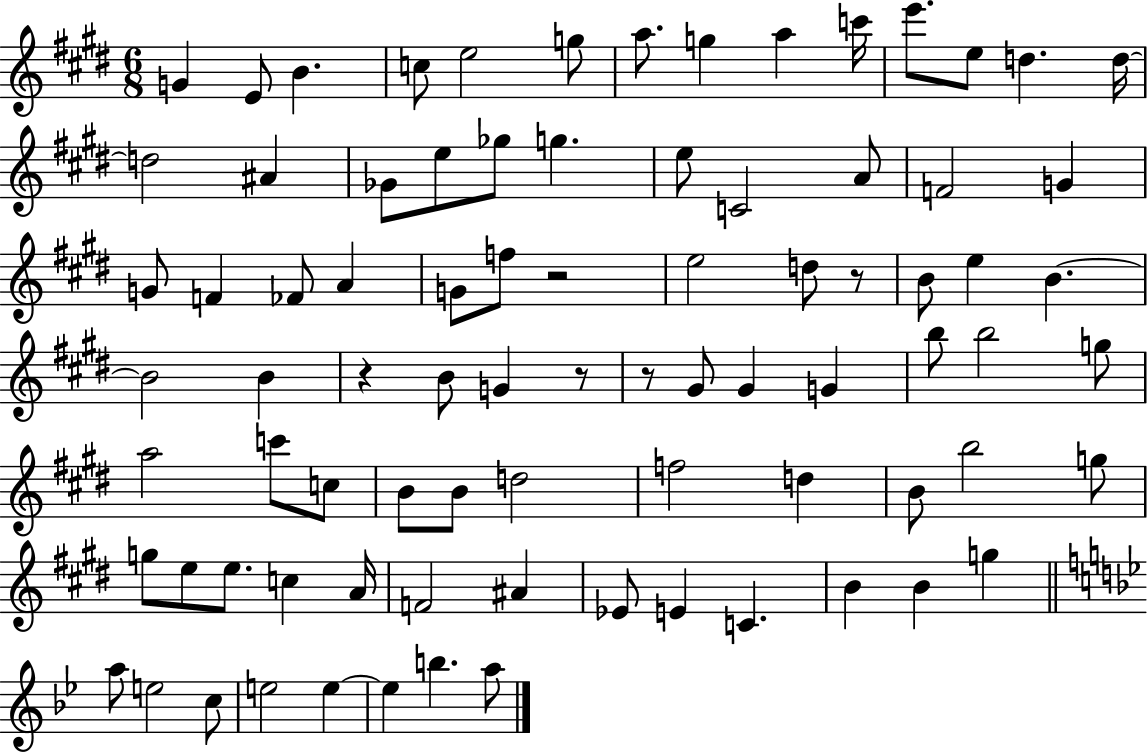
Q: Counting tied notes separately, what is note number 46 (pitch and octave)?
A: G5